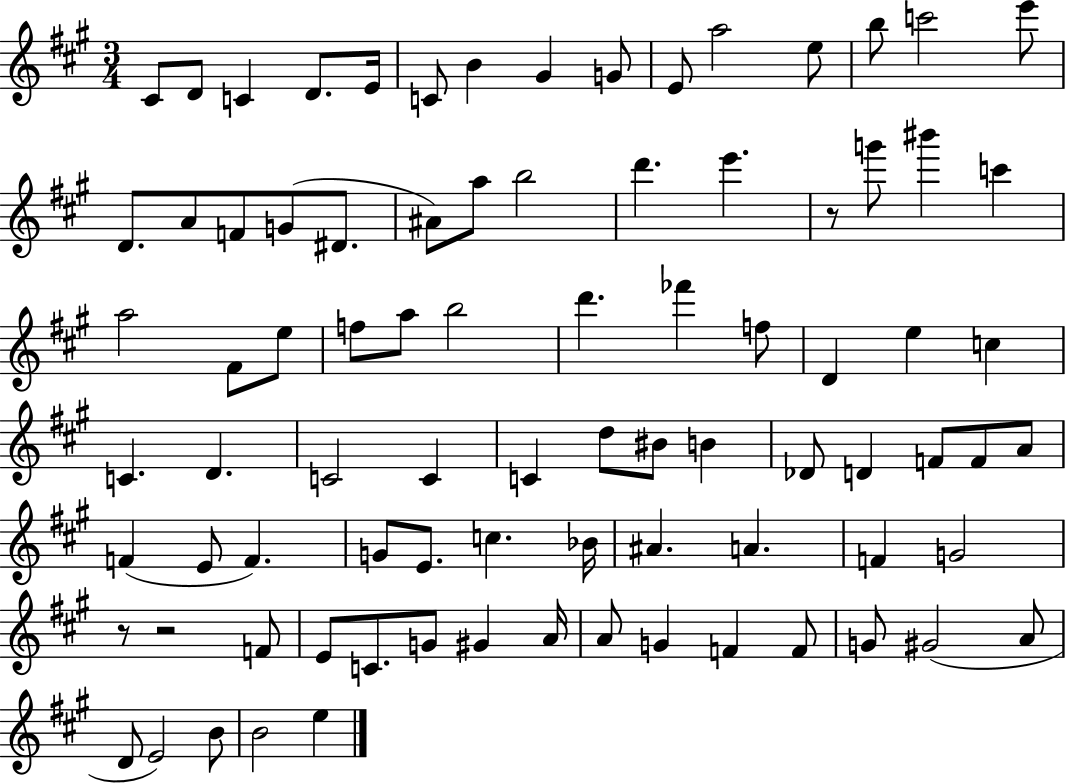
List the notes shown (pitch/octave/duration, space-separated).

C#4/e D4/e C4/q D4/e. E4/s C4/e B4/q G#4/q G4/e E4/e A5/h E5/e B5/e C6/h E6/e D4/e. A4/e F4/e G4/e D#4/e. A#4/e A5/e B5/h D6/q. E6/q. R/e G6/e B#6/q C6/q A5/h F#4/e E5/e F5/e A5/e B5/h D6/q. Fb6/q F5/e D4/q E5/q C5/q C4/q. D4/q. C4/h C4/q C4/q D5/e B#4/e B4/q Db4/e D4/q F4/e F4/e A4/e F4/q E4/e F4/q. G4/e E4/e. C5/q. Bb4/s A#4/q. A4/q. F4/q G4/h R/e R/h F4/e E4/e C4/e. G4/e G#4/q A4/s A4/e G4/q F4/q F4/e G4/e G#4/h A4/e D4/e E4/h B4/e B4/h E5/q